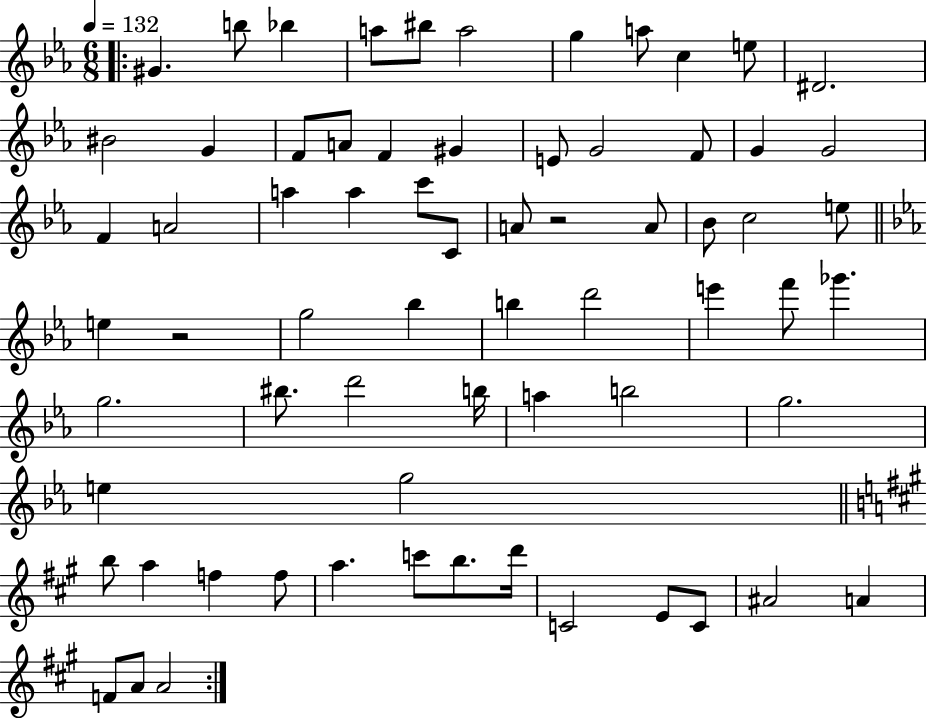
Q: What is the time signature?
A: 6/8